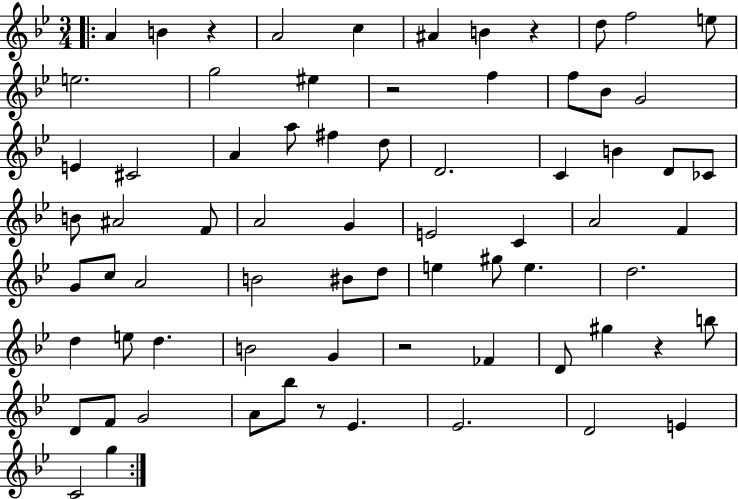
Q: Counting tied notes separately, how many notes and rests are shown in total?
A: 72